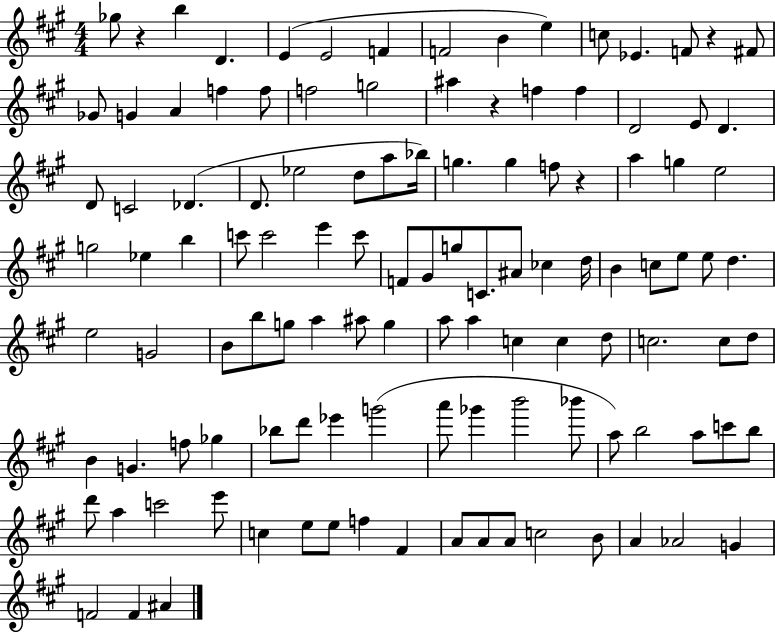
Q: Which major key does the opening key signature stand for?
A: A major